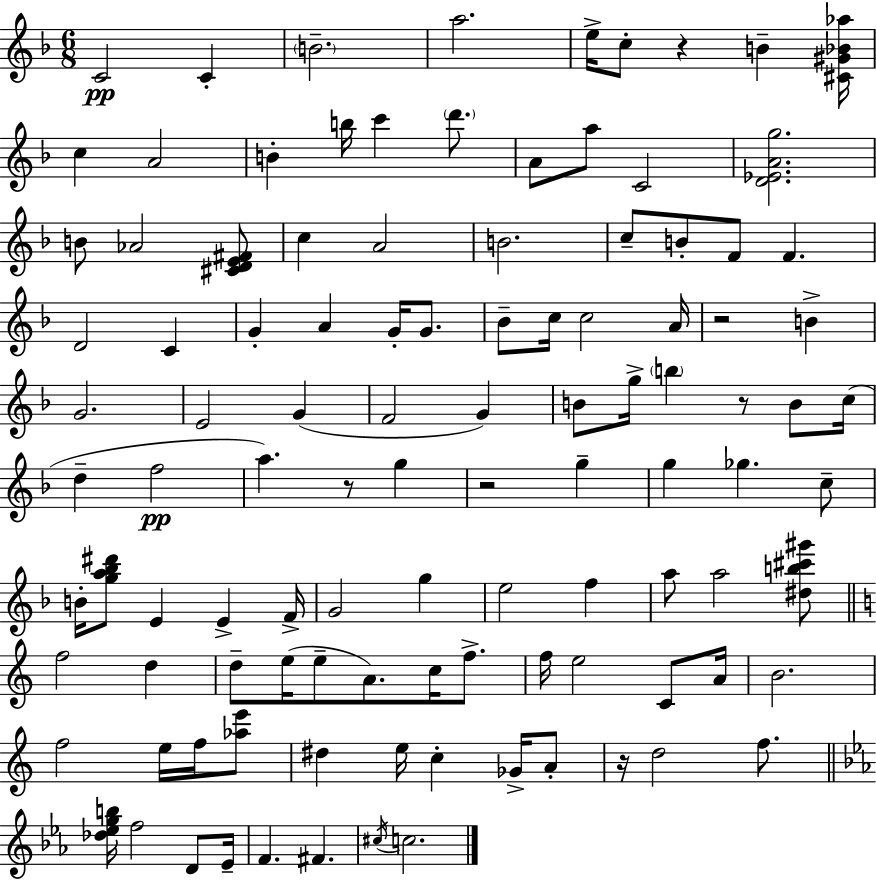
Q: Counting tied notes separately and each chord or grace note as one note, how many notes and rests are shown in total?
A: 107